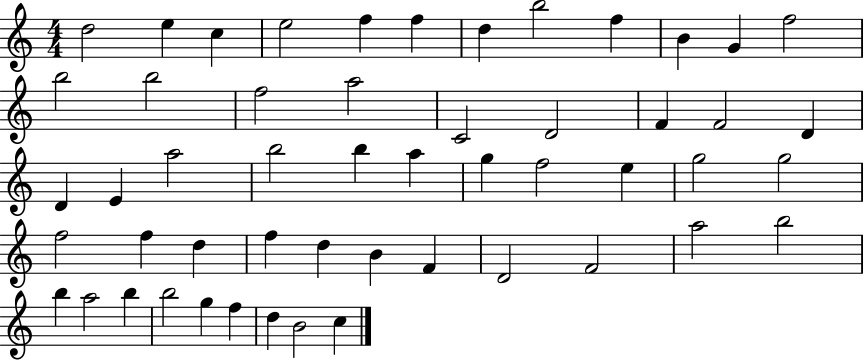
X:1
T:
M:4/4
L:1/8
K:C
d4 e2 c2 | e4 f2 f2 | d2 b4 f2 | B2 G2 f4 |
b4 b4 | f4 a4 | C4 D4 | F2 F4 D2 |
D2 E2 a4 | b4 b2 a2 | g2 f4 e2 | g4 g4 |
f4 f2 d2 | f2 d2 B2 F2 | D4 F4 | a4 b4 |
b2 a4 b2 | b4 g2 f2 | d2 B4 c2 |]